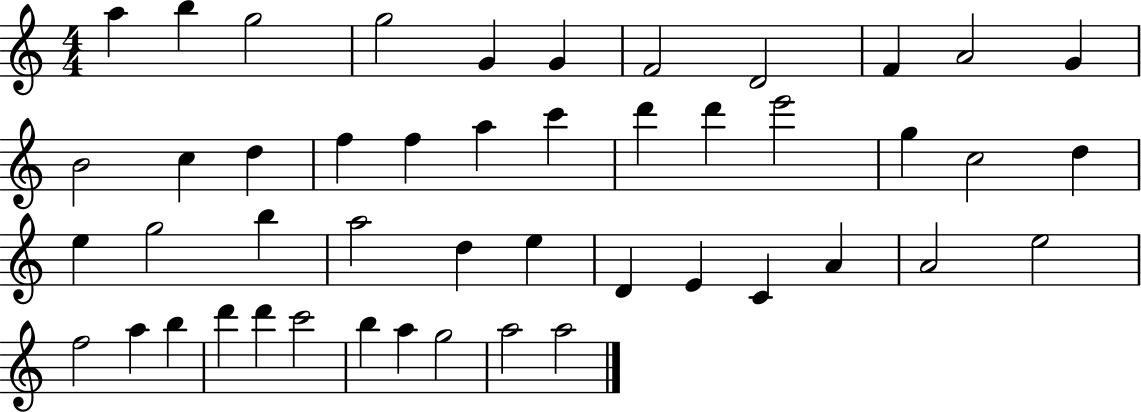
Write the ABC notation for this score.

X:1
T:
M:4/4
L:1/8
K:C
a2 b2 g4 | g4 G2 G2 | F4 D4 | F2 A4 G2 |
B4 c2 d2 | f2 f2 a2 c'2 | d'2 d'2 e'4 | g2 c4 d2 |
e2 g4 b2 | a4 d2 e2 | D2 E2 C2 A2 | A4 e4 |
f4 a2 b2 | d'2 d'2 c'4 | b2 a2 g4 | a4 a4 |]